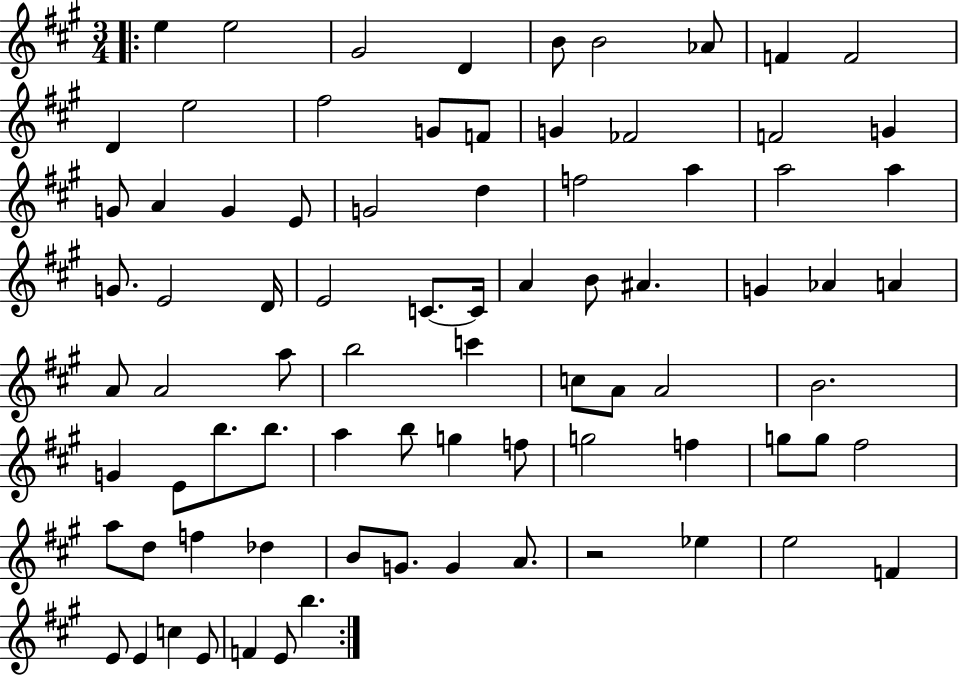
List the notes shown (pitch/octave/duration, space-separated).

E5/q E5/h G#4/h D4/q B4/e B4/h Ab4/e F4/q F4/h D4/q E5/h F#5/h G4/e F4/e G4/q Fb4/h F4/h G4/q G4/e A4/q G4/q E4/e G4/h D5/q F5/h A5/q A5/h A5/q G4/e. E4/h D4/s E4/h C4/e. C4/s A4/q B4/e A#4/q. G4/q Ab4/q A4/q A4/e A4/h A5/e B5/h C6/q C5/e A4/e A4/h B4/h. G4/q E4/e B5/e. B5/e. A5/q B5/e G5/q F5/e G5/h F5/q G5/e G5/e F#5/h A5/e D5/e F5/q Db5/q B4/e G4/e. G4/q A4/e. R/h Eb5/q E5/h F4/q E4/e E4/q C5/q E4/e F4/q E4/e B5/q.